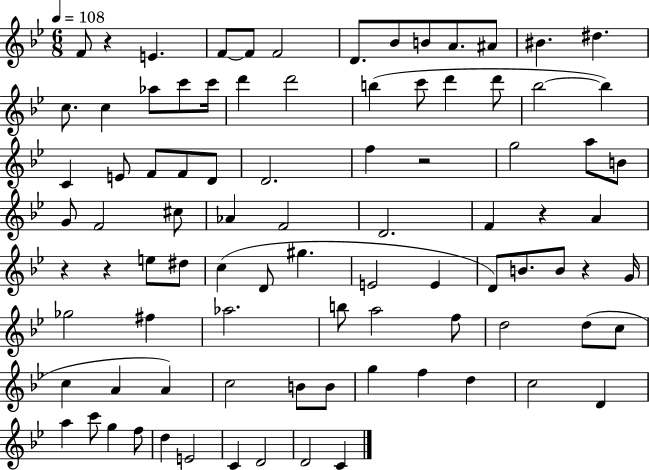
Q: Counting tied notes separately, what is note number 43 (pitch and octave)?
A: A4